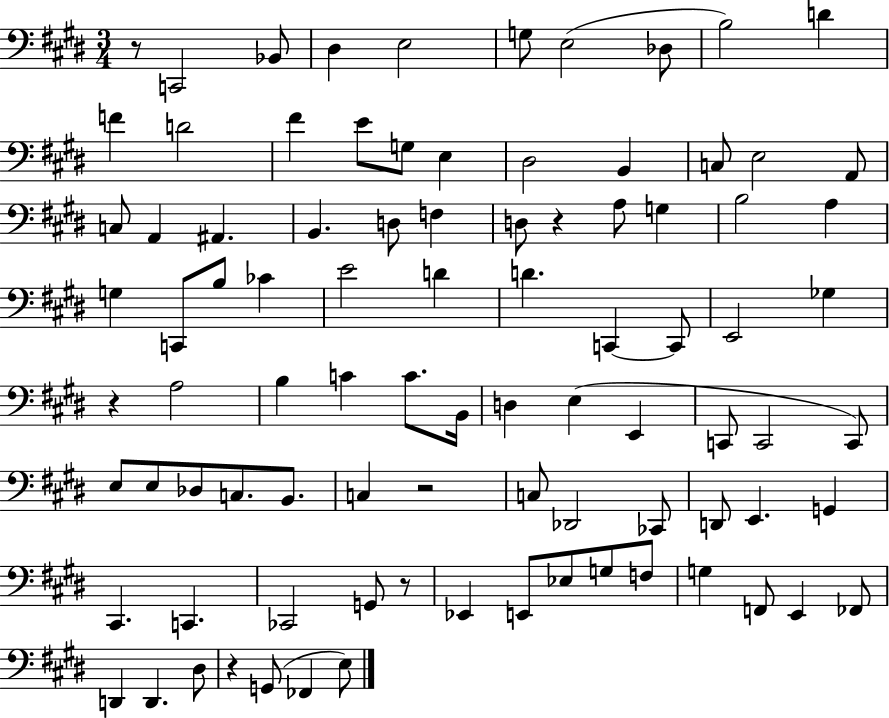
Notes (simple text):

R/e C2/h Bb2/e D#3/q E3/h G3/e E3/h Db3/e B3/h D4/q F4/q D4/h F#4/q E4/e G3/e E3/q D#3/h B2/q C3/e E3/h A2/e C3/e A2/q A#2/q. B2/q. D3/e F3/q D3/e R/q A3/e G3/q B3/h A3/q G3/q C2/e B3/e Cb4/q E4/h D4/q D4/q. C2/q C2/e E2/h Gb3/q R/q A3/h B3/q C4/q C4/e. B2/s D3/q E3/q E2/q C2/e C2/h C2/e E3/e E3/e Db3/e C3/e. B2/e. C3/q R/h C3/e Db2/h Cb2/e D2/e E2/q. G2/q C#2/q. C2/q. Cb2/h G2/e R/e Eb2/q E2/e Eb3/e G3/e F3/e G3/q F2/e E2/q Fb2/e D2/q D2/q. D#3/e R/q G2/e Fb2/q E3/e